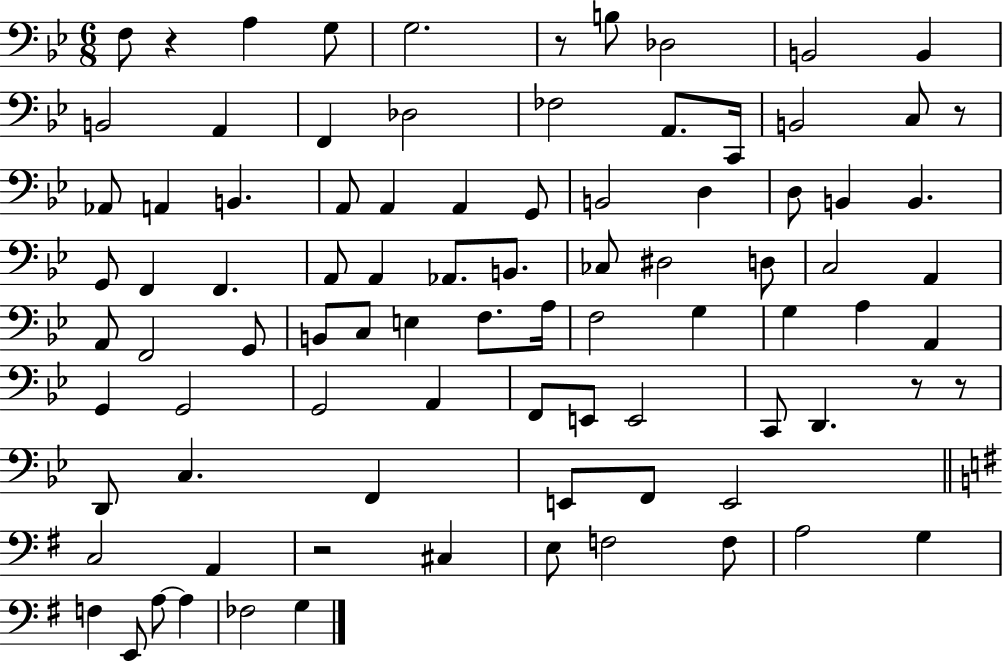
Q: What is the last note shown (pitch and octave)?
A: G3